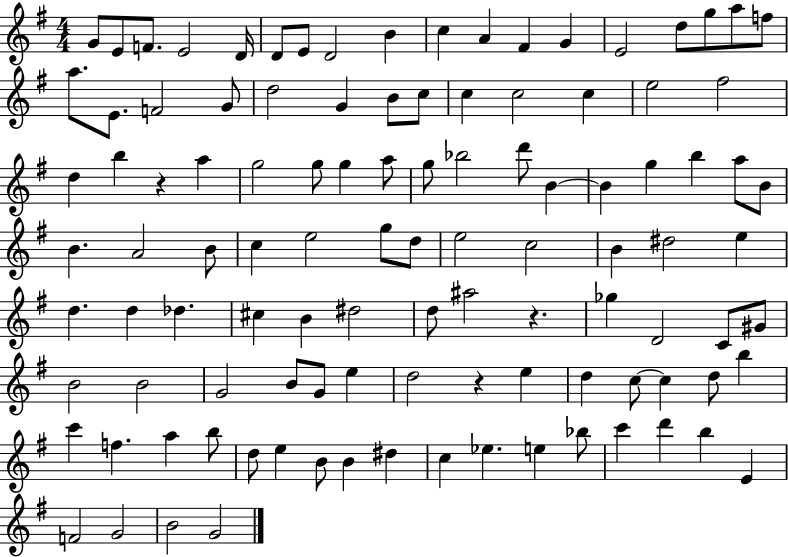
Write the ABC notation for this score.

X:1
T:
M:4/4
L:1/8
K:G
G E =F3/2 E4 D/2 | D E D4 B2 | c2 A2 F2 G2 | E4 d g a =f |
a3/2 E3/2 =F4 G | d4 G2 B c | c2 c4 c2 | e4 f4 |
d2 b2 z2 a2 | g4 g g2 a | g _b4 d' =B2- | B2 g2 b2 a B |
B3 A4 B | c2 e4 g d | e4 c4 | B2 ^d4 e2 |
d3 d2 _d3 | ^c2 B2 ^d4 | d ^a4 z3 | _g2 D4 C ^G |
B4 B4 | G4 B G e2 | d4 z2 e2 | d2 c- c2 d b2 |
c'2 =f3 a2 b | d e2 B B2 ^d2 | c2 _e3 =e2 _b | c'2 d'2 b2 E2 |
=F4 G4 | B4 G4 |]